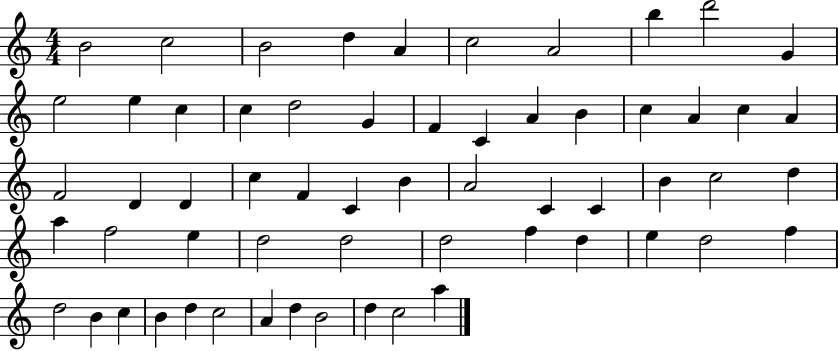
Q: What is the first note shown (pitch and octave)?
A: B4